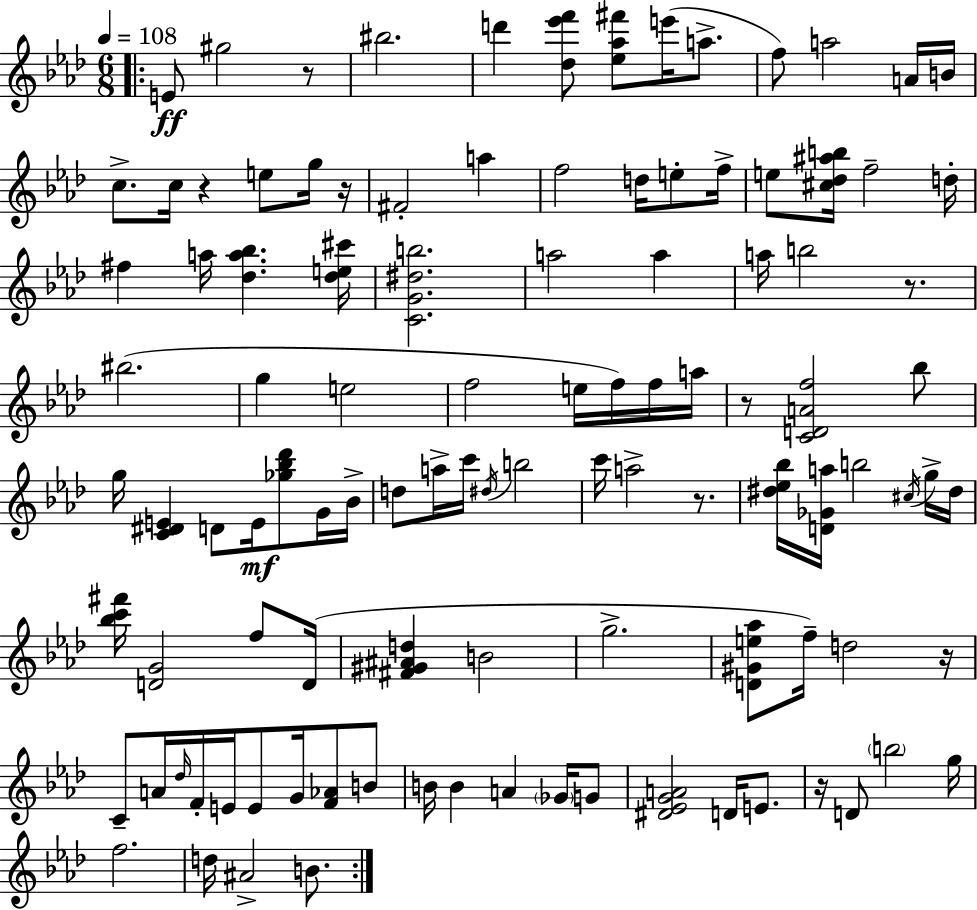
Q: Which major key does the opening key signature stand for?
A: Ab major